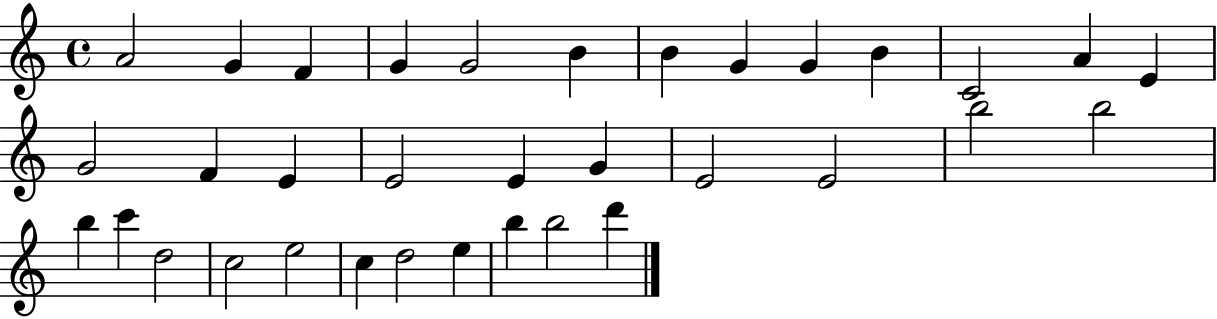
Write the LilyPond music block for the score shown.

{
  \clef treble
  \time 4/4
  \defaultTimeSignature
  \key c \major
  a'2 g'4 f'4 | g'4 g'2 b'4 | b'4 g'4 g'4 b'4 | c'2 a'4 e'4 | \break g'2 f'4 e'4 | e'2 e'4 g'4 | e'2 e'2 | b''2 b''2 | \break b''4 c'''4 d''2 | c''2 e''2 | c''4 d''2 e''4 | b''4 b''2 d'''4 | \break \bar "|."
}